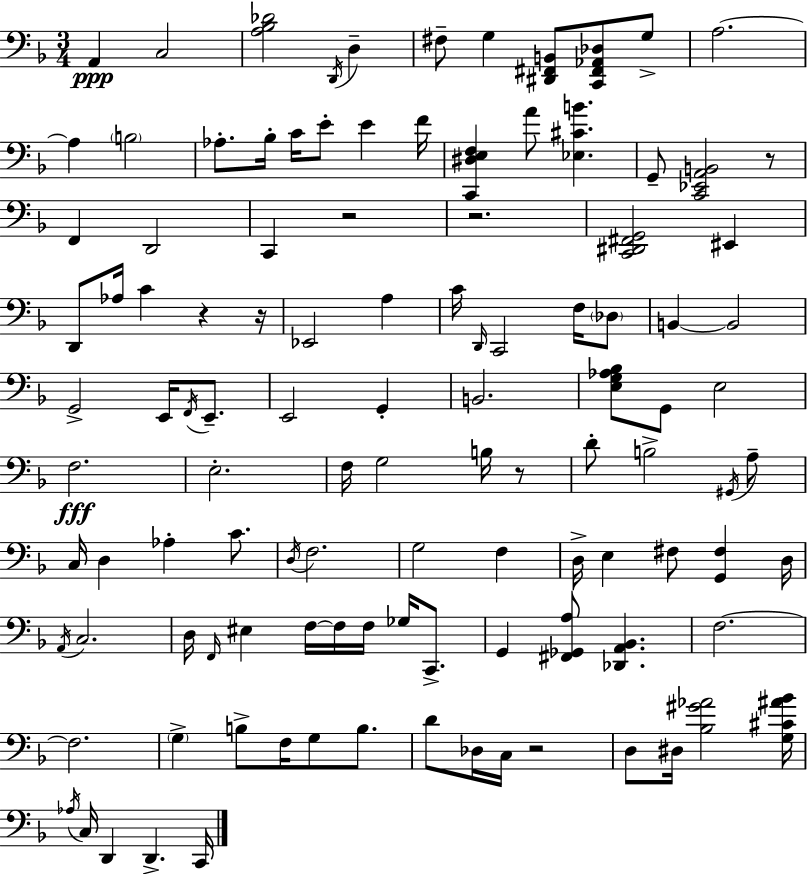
A2/q C3/h [A3,Bb3,Db4]/h {D2/s} D3/q F#3/e G3/q [D#2,F#2,B2]/e [C2,F#2,Ab2,Db3]/e G3/e A3/h. A3/q B3/h Ab3/e. Bb3/s C4/s E4/e E4/q F4/s [C2,D#3,E3,F3]/q A4/e [Eb3,C#4,B4]/q. G2/e [C2,Eb2,A2,B2]/h R/e F2/q D2/h C2/q R/h R/h. [C2,D#2,F#2,G2]/h E#2/q D2/e Ab3/s C4/q R/q R/s Eb2/h A3/q C4/s {D2/s} C2/h F3/s Db3/e B2/q B2/h G2/h E2/s {F2/s} E2/e. E2/h G2/q B2/h. [E3,G3,Ab3,Bb3]/e G2/e E3/h F3/h. E3/h. F3/s G3/h B3/s R/e D4/e B3/h {G#2/s} A3/e C3/s D3/q Ab3/q C4/e. {D3/s} F3/h. G3/h F3/q D3/s E3/q F#3/e [G2,F#3]/q D3/s {A2/s} C3/h. D3/s {F2/s} E#3/q F3/s F3/s F3/s Gb3/s C2/e. G2/q [F#2,Gb2,A3]/e [Db2,A2,Bb2]/q. F3/h. F3/h. G3/q B3/e F3/s G3/e B3/e. D4/e Db3/s C3/s R/h D3/e D#3/s [Bb3,G#4,Ab4]/h [G3,C#4,A#4,Bb4]/s {Ab3/s} C3/s D2/q D2/q. C2/s